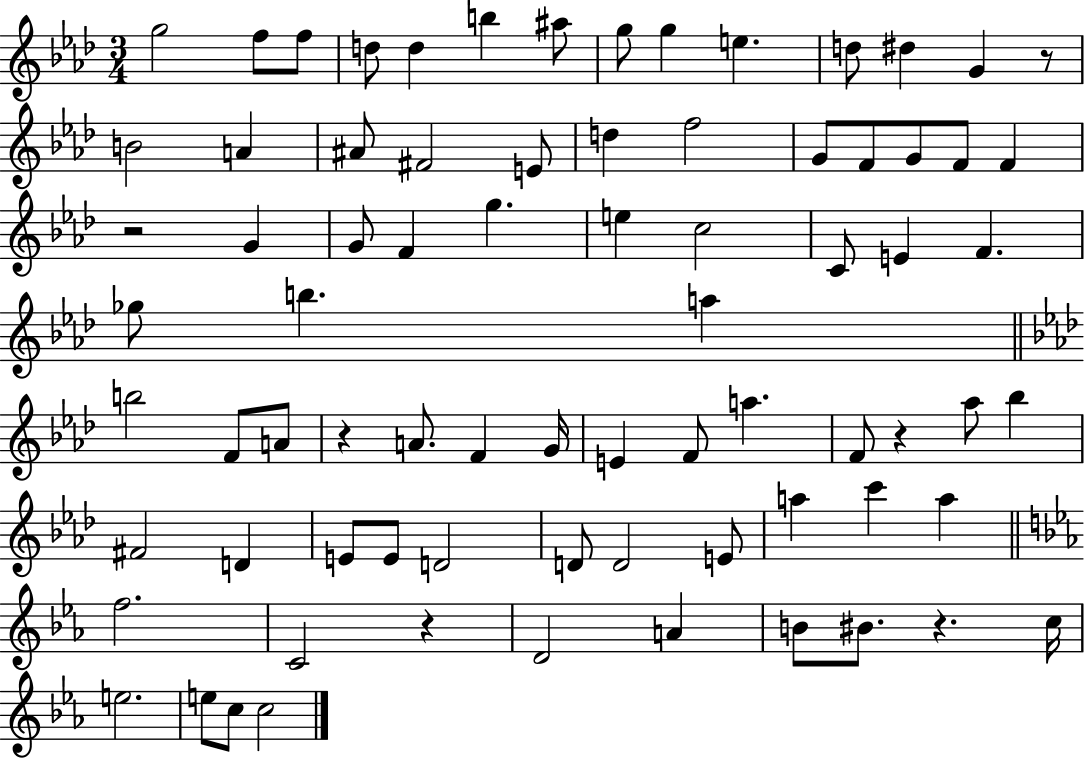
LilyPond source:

{
  \clef treble
  \numericTimeSignature
  \time 3/4
  \key aes \major
  g''2 f''8 f''8 | d''8 d''4 b''4 ais''8 | g''8 g''4 e''4. | d''8 dis''4 g'4 r8 | \break b'2 a'4 | ais'8 fis'2 e'8 | d''4 f''2 | g'8 f'8 g'8 f'8 f'4 | \break r2 g'4 | g'8 f'4 g''4. | e''4 c''2 | c'8 e'4 f'4. | \break ges''8 b''4. a''4 | \bar "||" \break \key f \minor b''2 f'8 a'8 | r4 a'8. f'4 g'16 | e'4 f'8 a''4. | f'8 r4 aes''8 bes''4 | \break fis'2 d'4 | e'8 e'8 d'2 | d'8 d'2 e'8 | a''4 c'''4 a''4 | \break \bar "||" \break \key c \minor f''2. | c'2 r4 | d'2 a'4 | b'8 bis'8. r4. c''16 | \break e''2. | e''8 c''8 c''2 | \bar "|."
}